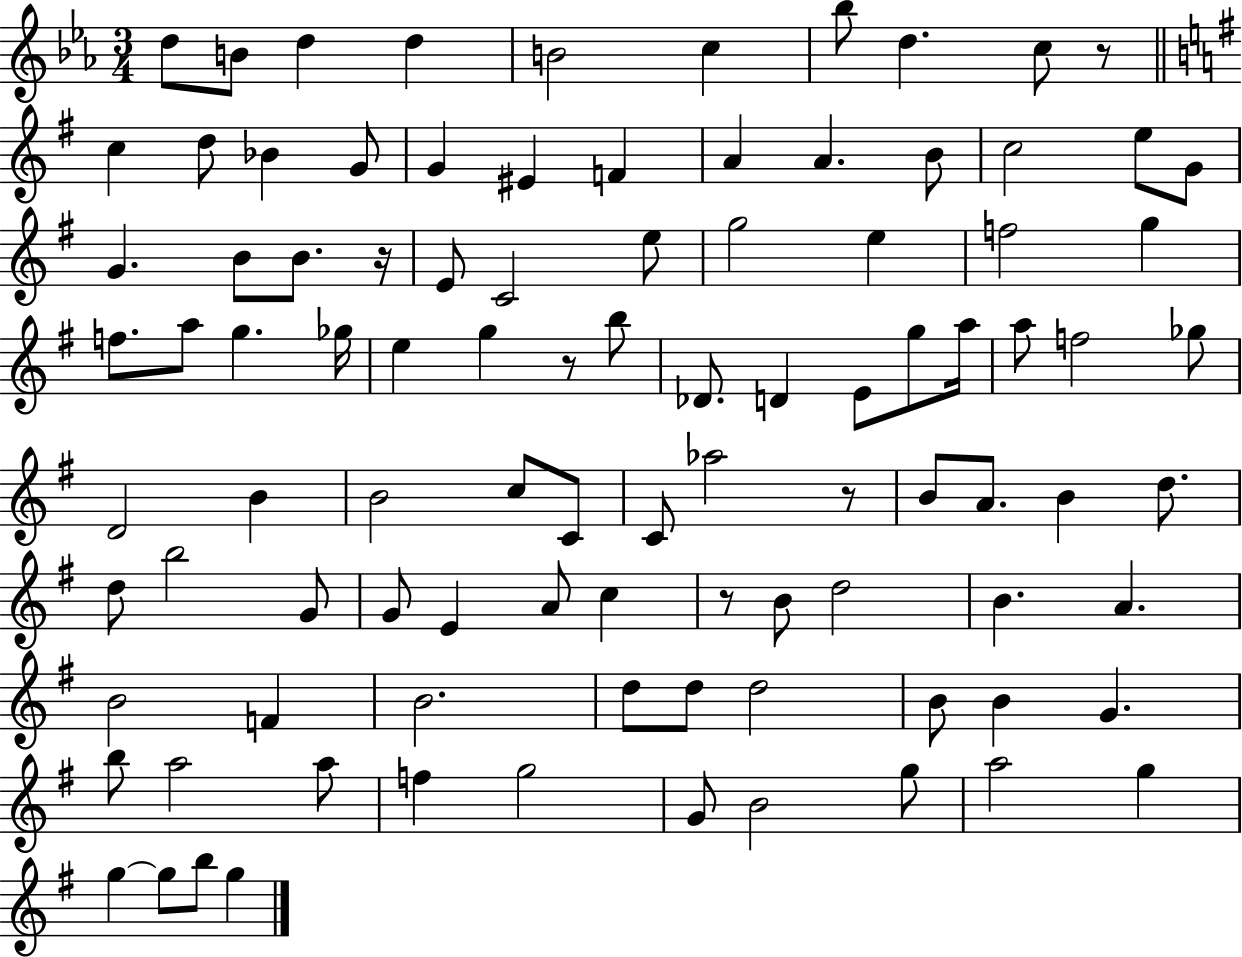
D5/e B4/e D5/q D5/q B4/h C5/q Bb5/e D5/q. C5/e R/e C5/q D5/e Bb4/q G4/e G4/q E#4/q F4/q A4/q A4/q. B4/e C5/h E5/e G4/e G4/q. B4/e B4/e. R/s E4/e C4/h E5/e G5/h E5/q F5/h G5/q F5/e. A5/e G5/q. Gb5/s E5/q G5/q R/e B5/e Db4/e. D4/q E4/e G5/e A5/s A5/e F5/h Gb5/e D4/h B4/q B4/h C5/e C4/e C4/e Ab5/h R/e B4/e A4/e. B4/q D5/e. D5/e B5/h G4/e G4/e E4/q A4/e C5/q R/e B4/e D5/h B4/q. A4/q. B4/h F4/q B4/h. D5/e D5/e D5/h B4/e B4/q G4/q. B5/e A5/h A5/e F5/q G5/h G4/e B4/h G5/e A5/h G5/q G5/q G5/e B5/e G5/q